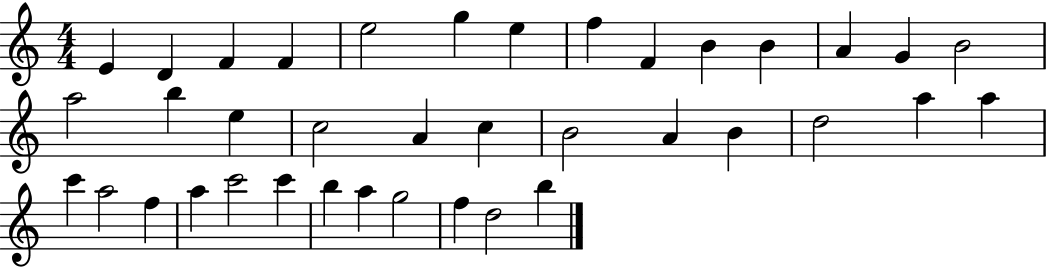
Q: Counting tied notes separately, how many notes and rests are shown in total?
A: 38